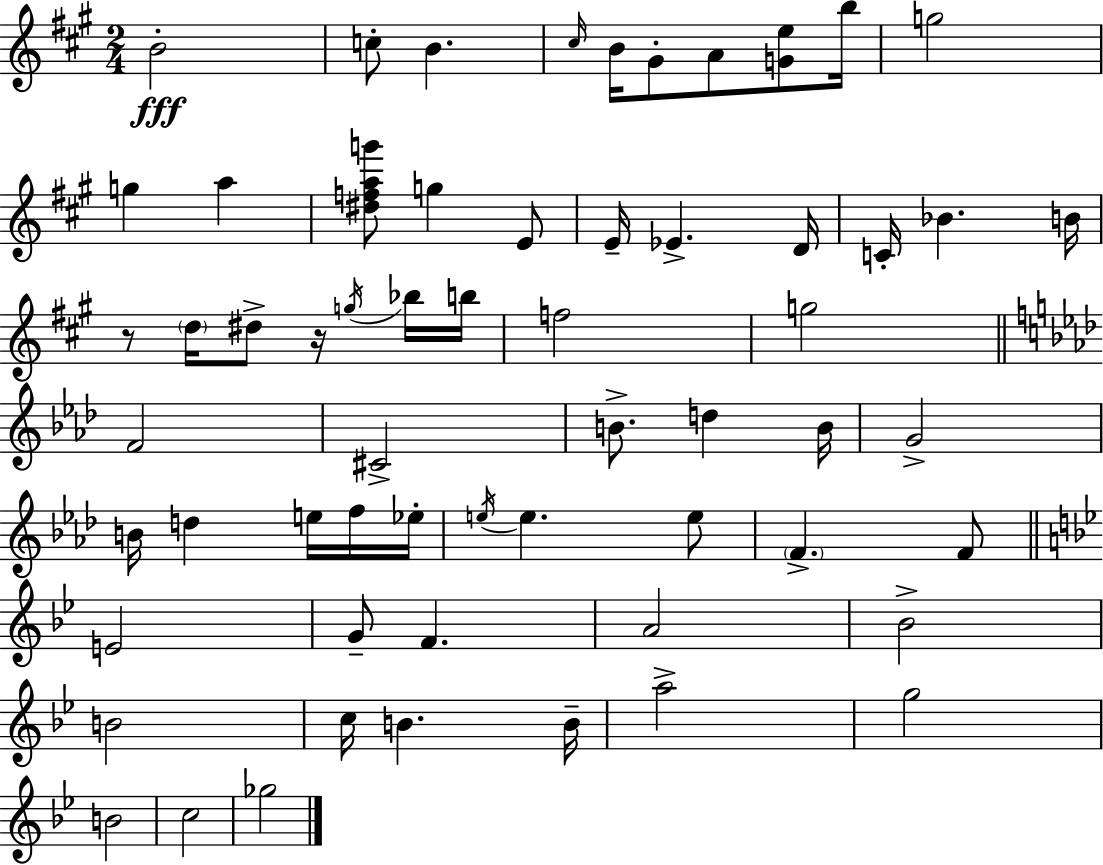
{
  \clef treble
  \numericTimeSignature
  \time 2/4
  \key a \major
  b'2-.\fff | c''8-. b'4. | \grace { cis''16 } b'16 gis'8-. a'8 <g' e''>8 b''16 | g''2 | \break g''4 a''4 | <dis'' f'' a'' g'''>8 g''4 e'8 | e'16-- ees'4.-> d'16 | c'16-. bes'4. b'16 | \break r8 \parenthesize d''16 dis''8-> r16 \acciaccatura { g''16 } bes''16 b''16 | f''2 | g''2 | \bar "||" \break \key f \minor f'2 | cis'2-> | b'8.-> d''4 b'16 | g'2-> | \break b'16 d''4 e''16 f''16 ees''16-. | \acciaccatura { e''16 } e''4. e''8 | \parenthesize f'4.-> f'8 | \bar "||" \break \key g \minor e'2 | g'8-- f'4. | a'2 | bes'2-> | \break b'2 | c''16 b'4. b'16-- | a''2-> | g''2 | \break b'2 | c''2 | ges''2 | \bar "|."
}